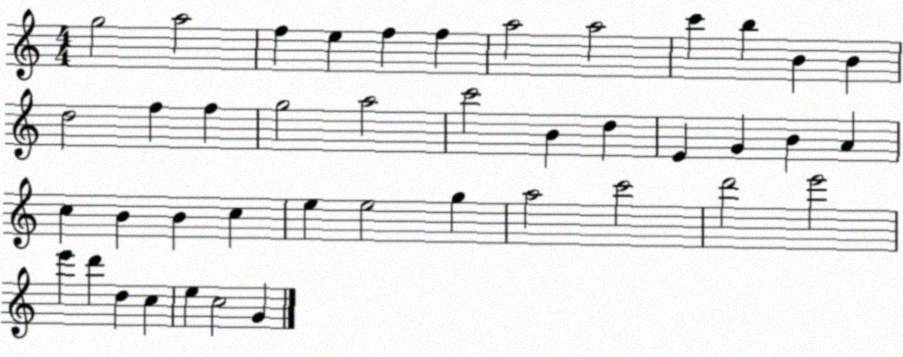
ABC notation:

X:1
T:
M:4/4
L:1/8
K:C
g4 a4 | f2 e2 f2 f2 | a4 a4 | c'2 b2 B2 B2 |
d4 f2 f2 | g4 a4 | c'4 B2 d2 | E2 G2 B2 A2 |
c2 B2 B2 c2 | e2 e4 g2 | a4 c'4 | d'4 e'4 |
e'2 d'2 d2 c2 | e2 c4 G2 |]